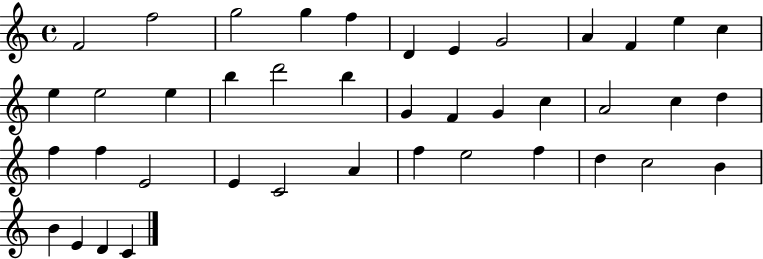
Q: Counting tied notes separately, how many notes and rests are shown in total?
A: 41